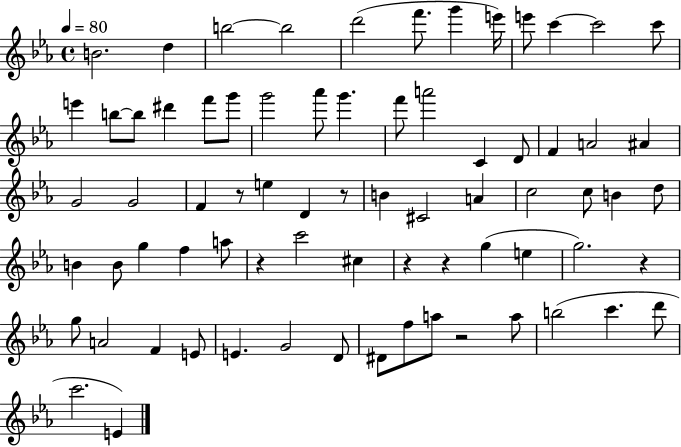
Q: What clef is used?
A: treble